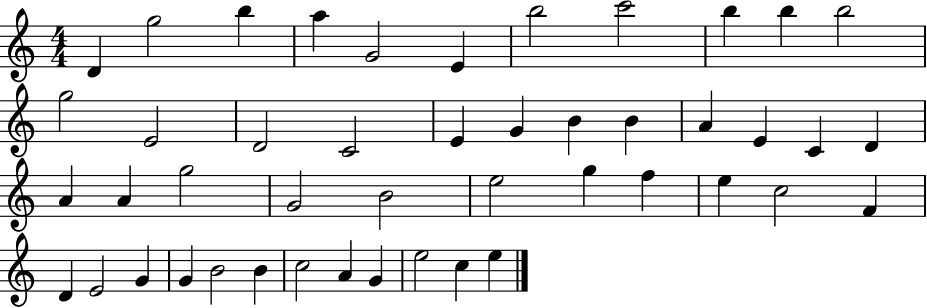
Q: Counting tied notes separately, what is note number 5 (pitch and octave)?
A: G4